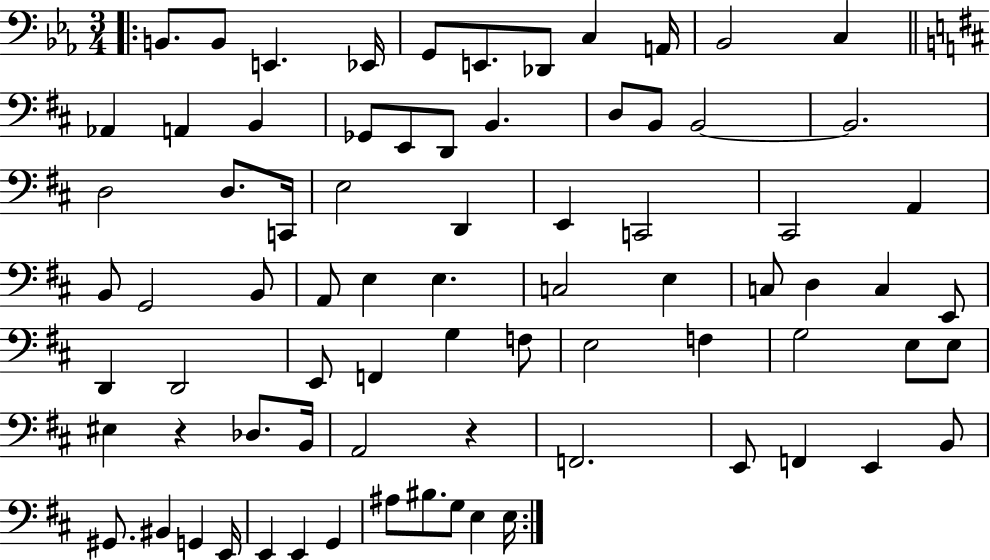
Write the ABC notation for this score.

X:1
T:
M:3/4
L:1/8
K:Eb clef=bass
|: =B,,3/2 =B,, =E,,3 _E,,/2 | G,, =E,,3/2 _D,, C,2 =A,,/2 | B,,4 C,2 ||
K:Bm clef=bass
_A,,2 =A,,2 B,,2 | _G,, E,, D,, B,,3 | D, B,, B,,4- | B,,6 |
D,4 D,3/2 =C,,/2 | E,4 D,,2 | E,,2 =C,,4 | C,,4 A,,2 |
B,, G,,4 B,, | A,, E,2 E,3 | =C,4 E,2 | =C, D,2 =C,2 E,, |
D,,2 D,,4 | E,, =F,,2 G,2 =F, | E,4 =F,2 | G,4 E, E, |
^E,2 z2 _D,3/2 B,,/2 | A,,4 z2 | =F,,6 | E,, =F,,2 E,,2 B,, |
^G,,3/2 ^B,,2 =G,,2 E,,/2 | E,,2 E,,2 G,,2 | ^A, ^B,3/2 G, E,2 E,/2 :|